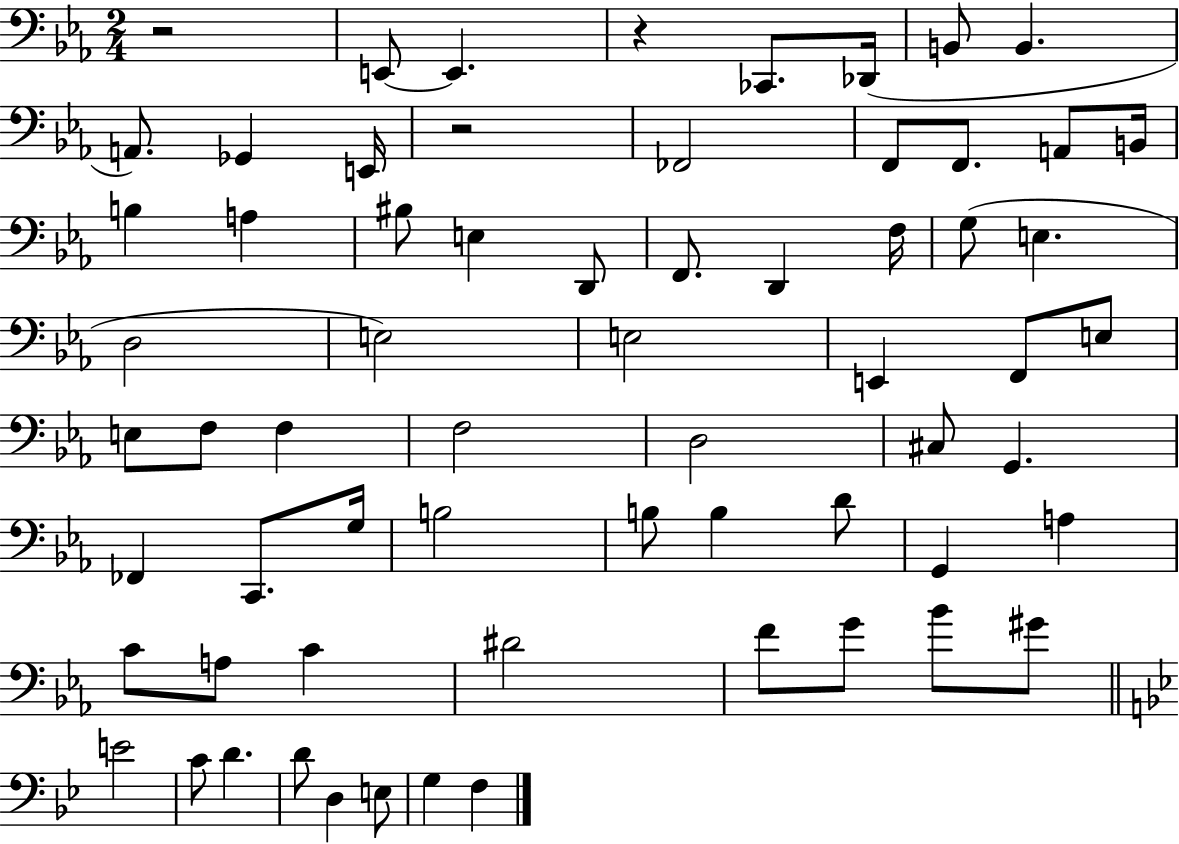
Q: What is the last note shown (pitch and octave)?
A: F3